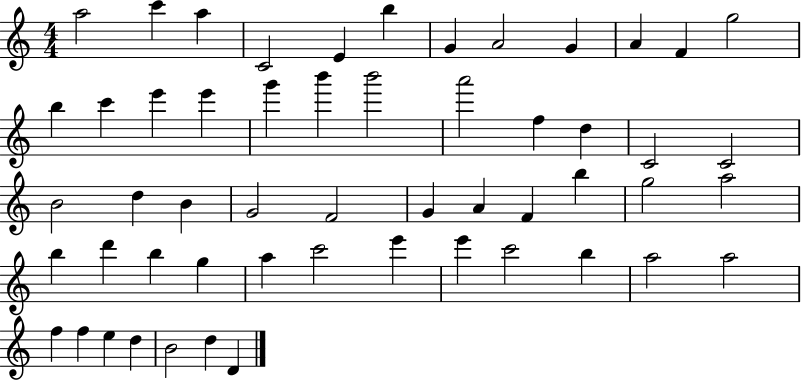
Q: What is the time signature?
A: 4/4